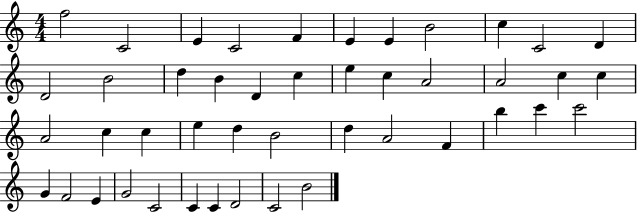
X:1
T:
M:4/4
L:1/8
K:C
f4 C4 | E2 C4 F2 | E2 E2 B4 | c2 C4 D2 |
D4 B4 | d2 B2 D2 c2 | e2 c2 A4 | A4 c2 c2 |
A4 c2 c2 | e2 d2 B4 | d2 A4 F2 | b2 c'2 c'4 |
G2 F4 E2 | G4 C4 | C2 C2 D4 | C4 B4 |]